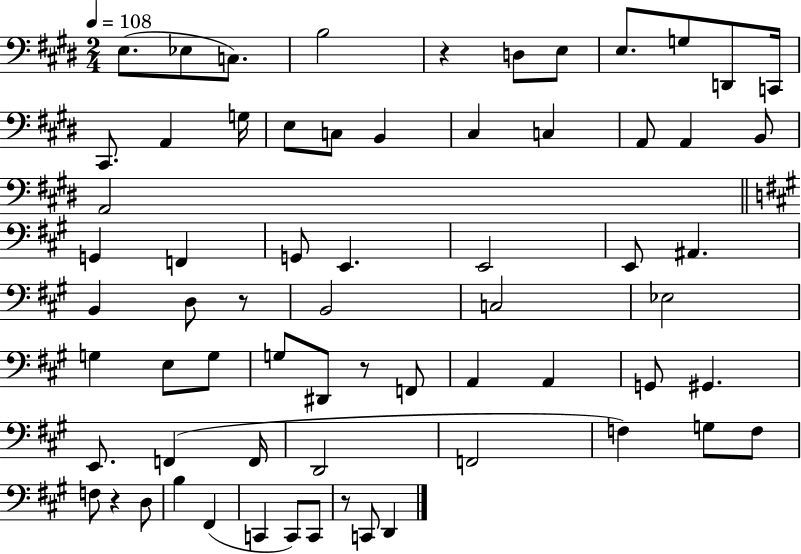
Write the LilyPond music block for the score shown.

{
  \clef bass
  \numericTimeSignature
  \time 2/4
  \key e \major
  \tempo 4 = 108
  e8.( ees8 c8.) | b2 | r4 d8 e8 | e8. g8 d,8 c,16 | \break cis,8. a,4 g16 | e8 c8 b,4 | cis4 c4 | a,8 a,4 b,8 | \break a,2 | \bar "||" \break \key a \major g,4 f,4 | g,8 e,4. | e,2 | e,8 ais,4. | \break b,4 d8 r8 | b,2 | c2 | ees2 | \break g4 e8 g8 | g8 dis,8 r8 f,8 | a,4 a,4 | g,8 gis,4. | \break e,8. f,4( f,16 | d,2 | f,2 | f4) g8 f8 | \break f8 r4 d8 | b4 fis,4( | c,4 c,8) c,8 | r8 c,8 d,4 | \break \bar "|."
}